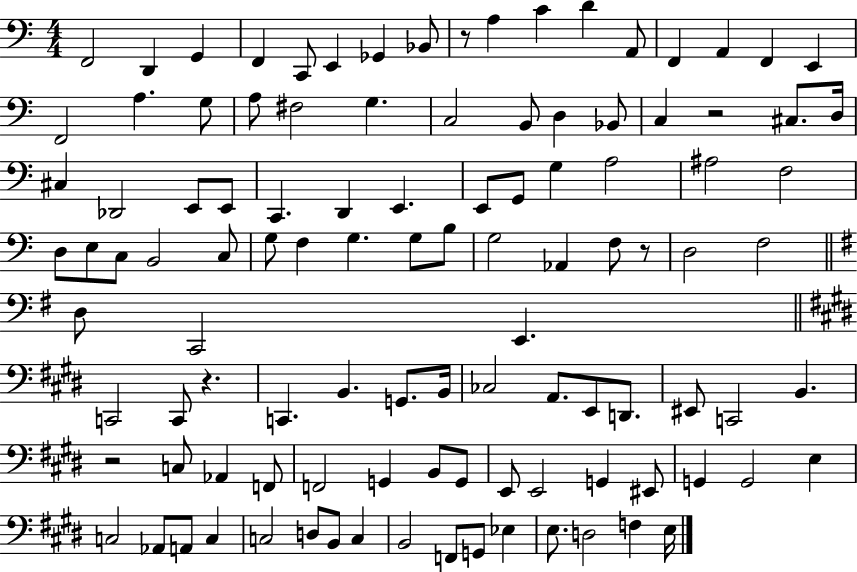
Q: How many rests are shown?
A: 5